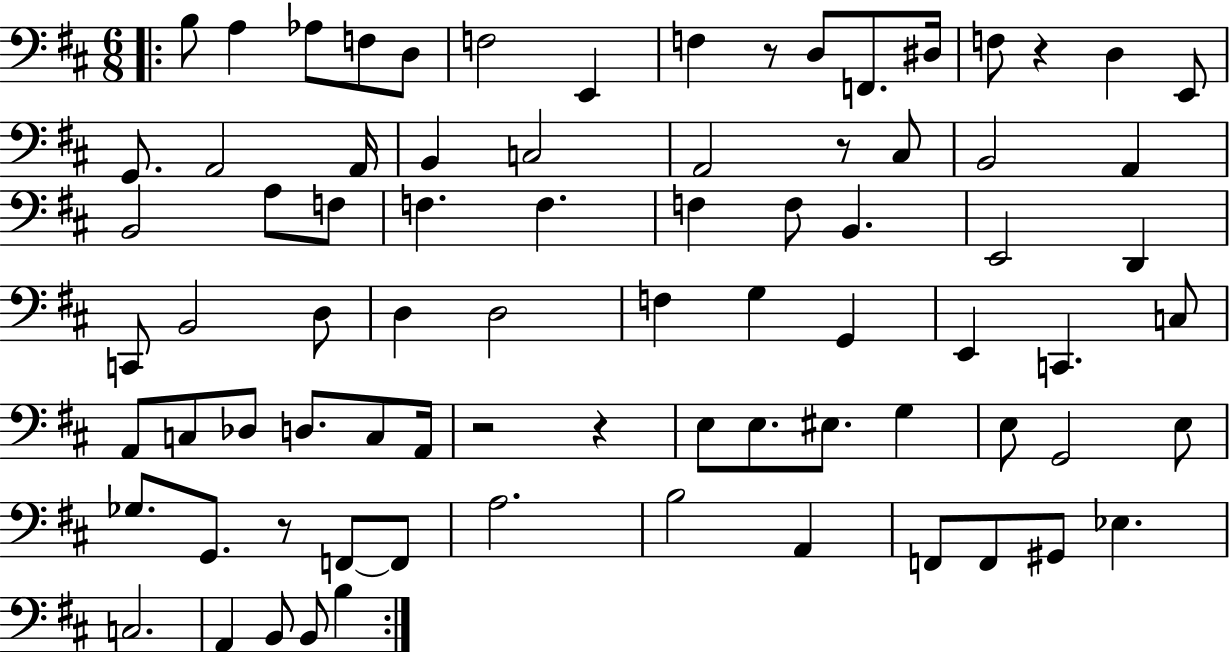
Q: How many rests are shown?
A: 6